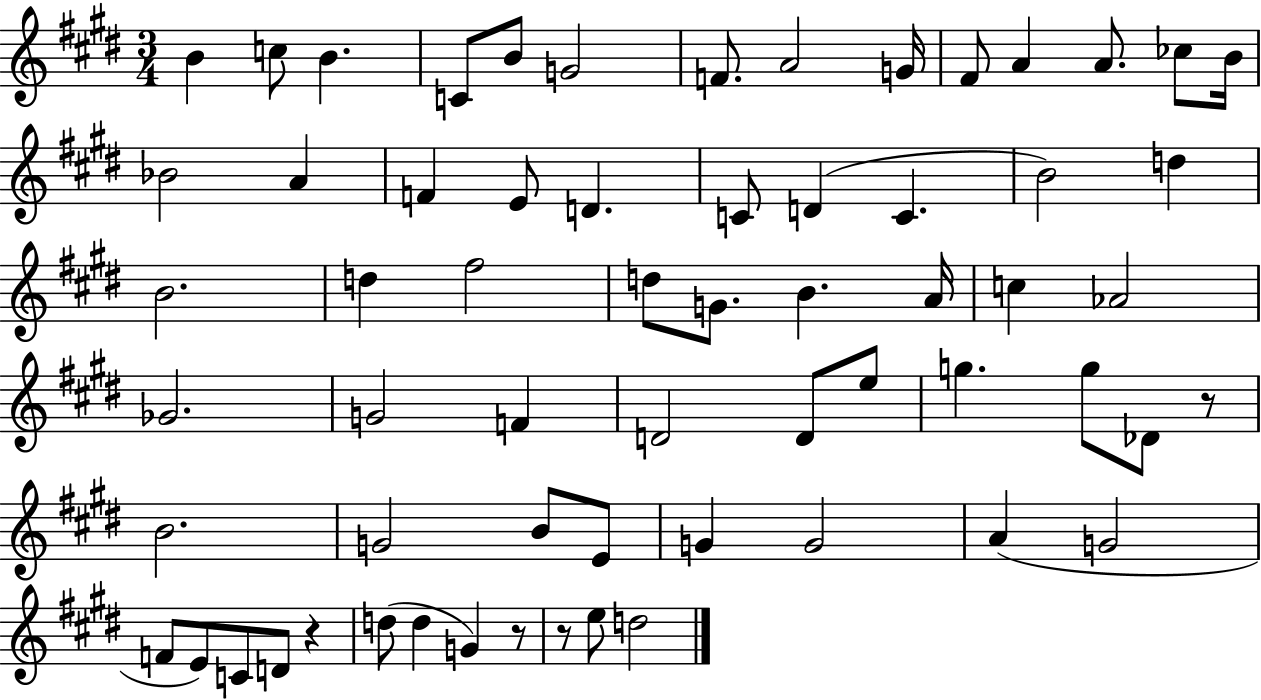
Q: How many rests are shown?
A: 4